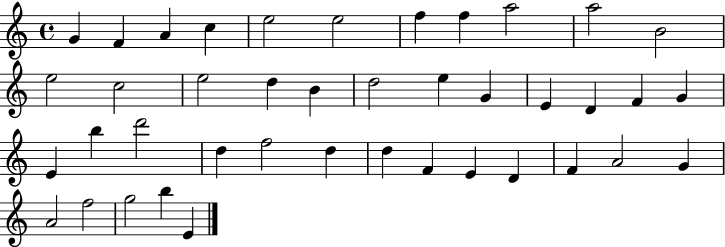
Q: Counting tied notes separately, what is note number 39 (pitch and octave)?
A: G5